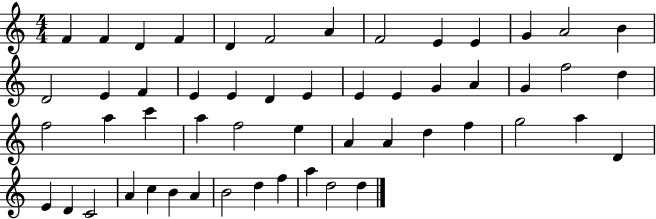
F4/q F4/q D4/q F4/q D4/q F4/h A4/q F4/h E4/q E4/q G4/q A4/h B4/q D4/h E4/q F4/q E4/q E4/q D4/q E4/q E4/q E4/q G4/q A4/q G4/q F5/h D5/q F5/h A5/q C6/q A5/q F5/h E5/q A4/q A4/q D5/q F5/q G5/h A5/q D4/q E4/q D4/q C4/h A4/q C5/q B4/q A4/q B4/h D5/q F5/q A5/q D5/h D5/q